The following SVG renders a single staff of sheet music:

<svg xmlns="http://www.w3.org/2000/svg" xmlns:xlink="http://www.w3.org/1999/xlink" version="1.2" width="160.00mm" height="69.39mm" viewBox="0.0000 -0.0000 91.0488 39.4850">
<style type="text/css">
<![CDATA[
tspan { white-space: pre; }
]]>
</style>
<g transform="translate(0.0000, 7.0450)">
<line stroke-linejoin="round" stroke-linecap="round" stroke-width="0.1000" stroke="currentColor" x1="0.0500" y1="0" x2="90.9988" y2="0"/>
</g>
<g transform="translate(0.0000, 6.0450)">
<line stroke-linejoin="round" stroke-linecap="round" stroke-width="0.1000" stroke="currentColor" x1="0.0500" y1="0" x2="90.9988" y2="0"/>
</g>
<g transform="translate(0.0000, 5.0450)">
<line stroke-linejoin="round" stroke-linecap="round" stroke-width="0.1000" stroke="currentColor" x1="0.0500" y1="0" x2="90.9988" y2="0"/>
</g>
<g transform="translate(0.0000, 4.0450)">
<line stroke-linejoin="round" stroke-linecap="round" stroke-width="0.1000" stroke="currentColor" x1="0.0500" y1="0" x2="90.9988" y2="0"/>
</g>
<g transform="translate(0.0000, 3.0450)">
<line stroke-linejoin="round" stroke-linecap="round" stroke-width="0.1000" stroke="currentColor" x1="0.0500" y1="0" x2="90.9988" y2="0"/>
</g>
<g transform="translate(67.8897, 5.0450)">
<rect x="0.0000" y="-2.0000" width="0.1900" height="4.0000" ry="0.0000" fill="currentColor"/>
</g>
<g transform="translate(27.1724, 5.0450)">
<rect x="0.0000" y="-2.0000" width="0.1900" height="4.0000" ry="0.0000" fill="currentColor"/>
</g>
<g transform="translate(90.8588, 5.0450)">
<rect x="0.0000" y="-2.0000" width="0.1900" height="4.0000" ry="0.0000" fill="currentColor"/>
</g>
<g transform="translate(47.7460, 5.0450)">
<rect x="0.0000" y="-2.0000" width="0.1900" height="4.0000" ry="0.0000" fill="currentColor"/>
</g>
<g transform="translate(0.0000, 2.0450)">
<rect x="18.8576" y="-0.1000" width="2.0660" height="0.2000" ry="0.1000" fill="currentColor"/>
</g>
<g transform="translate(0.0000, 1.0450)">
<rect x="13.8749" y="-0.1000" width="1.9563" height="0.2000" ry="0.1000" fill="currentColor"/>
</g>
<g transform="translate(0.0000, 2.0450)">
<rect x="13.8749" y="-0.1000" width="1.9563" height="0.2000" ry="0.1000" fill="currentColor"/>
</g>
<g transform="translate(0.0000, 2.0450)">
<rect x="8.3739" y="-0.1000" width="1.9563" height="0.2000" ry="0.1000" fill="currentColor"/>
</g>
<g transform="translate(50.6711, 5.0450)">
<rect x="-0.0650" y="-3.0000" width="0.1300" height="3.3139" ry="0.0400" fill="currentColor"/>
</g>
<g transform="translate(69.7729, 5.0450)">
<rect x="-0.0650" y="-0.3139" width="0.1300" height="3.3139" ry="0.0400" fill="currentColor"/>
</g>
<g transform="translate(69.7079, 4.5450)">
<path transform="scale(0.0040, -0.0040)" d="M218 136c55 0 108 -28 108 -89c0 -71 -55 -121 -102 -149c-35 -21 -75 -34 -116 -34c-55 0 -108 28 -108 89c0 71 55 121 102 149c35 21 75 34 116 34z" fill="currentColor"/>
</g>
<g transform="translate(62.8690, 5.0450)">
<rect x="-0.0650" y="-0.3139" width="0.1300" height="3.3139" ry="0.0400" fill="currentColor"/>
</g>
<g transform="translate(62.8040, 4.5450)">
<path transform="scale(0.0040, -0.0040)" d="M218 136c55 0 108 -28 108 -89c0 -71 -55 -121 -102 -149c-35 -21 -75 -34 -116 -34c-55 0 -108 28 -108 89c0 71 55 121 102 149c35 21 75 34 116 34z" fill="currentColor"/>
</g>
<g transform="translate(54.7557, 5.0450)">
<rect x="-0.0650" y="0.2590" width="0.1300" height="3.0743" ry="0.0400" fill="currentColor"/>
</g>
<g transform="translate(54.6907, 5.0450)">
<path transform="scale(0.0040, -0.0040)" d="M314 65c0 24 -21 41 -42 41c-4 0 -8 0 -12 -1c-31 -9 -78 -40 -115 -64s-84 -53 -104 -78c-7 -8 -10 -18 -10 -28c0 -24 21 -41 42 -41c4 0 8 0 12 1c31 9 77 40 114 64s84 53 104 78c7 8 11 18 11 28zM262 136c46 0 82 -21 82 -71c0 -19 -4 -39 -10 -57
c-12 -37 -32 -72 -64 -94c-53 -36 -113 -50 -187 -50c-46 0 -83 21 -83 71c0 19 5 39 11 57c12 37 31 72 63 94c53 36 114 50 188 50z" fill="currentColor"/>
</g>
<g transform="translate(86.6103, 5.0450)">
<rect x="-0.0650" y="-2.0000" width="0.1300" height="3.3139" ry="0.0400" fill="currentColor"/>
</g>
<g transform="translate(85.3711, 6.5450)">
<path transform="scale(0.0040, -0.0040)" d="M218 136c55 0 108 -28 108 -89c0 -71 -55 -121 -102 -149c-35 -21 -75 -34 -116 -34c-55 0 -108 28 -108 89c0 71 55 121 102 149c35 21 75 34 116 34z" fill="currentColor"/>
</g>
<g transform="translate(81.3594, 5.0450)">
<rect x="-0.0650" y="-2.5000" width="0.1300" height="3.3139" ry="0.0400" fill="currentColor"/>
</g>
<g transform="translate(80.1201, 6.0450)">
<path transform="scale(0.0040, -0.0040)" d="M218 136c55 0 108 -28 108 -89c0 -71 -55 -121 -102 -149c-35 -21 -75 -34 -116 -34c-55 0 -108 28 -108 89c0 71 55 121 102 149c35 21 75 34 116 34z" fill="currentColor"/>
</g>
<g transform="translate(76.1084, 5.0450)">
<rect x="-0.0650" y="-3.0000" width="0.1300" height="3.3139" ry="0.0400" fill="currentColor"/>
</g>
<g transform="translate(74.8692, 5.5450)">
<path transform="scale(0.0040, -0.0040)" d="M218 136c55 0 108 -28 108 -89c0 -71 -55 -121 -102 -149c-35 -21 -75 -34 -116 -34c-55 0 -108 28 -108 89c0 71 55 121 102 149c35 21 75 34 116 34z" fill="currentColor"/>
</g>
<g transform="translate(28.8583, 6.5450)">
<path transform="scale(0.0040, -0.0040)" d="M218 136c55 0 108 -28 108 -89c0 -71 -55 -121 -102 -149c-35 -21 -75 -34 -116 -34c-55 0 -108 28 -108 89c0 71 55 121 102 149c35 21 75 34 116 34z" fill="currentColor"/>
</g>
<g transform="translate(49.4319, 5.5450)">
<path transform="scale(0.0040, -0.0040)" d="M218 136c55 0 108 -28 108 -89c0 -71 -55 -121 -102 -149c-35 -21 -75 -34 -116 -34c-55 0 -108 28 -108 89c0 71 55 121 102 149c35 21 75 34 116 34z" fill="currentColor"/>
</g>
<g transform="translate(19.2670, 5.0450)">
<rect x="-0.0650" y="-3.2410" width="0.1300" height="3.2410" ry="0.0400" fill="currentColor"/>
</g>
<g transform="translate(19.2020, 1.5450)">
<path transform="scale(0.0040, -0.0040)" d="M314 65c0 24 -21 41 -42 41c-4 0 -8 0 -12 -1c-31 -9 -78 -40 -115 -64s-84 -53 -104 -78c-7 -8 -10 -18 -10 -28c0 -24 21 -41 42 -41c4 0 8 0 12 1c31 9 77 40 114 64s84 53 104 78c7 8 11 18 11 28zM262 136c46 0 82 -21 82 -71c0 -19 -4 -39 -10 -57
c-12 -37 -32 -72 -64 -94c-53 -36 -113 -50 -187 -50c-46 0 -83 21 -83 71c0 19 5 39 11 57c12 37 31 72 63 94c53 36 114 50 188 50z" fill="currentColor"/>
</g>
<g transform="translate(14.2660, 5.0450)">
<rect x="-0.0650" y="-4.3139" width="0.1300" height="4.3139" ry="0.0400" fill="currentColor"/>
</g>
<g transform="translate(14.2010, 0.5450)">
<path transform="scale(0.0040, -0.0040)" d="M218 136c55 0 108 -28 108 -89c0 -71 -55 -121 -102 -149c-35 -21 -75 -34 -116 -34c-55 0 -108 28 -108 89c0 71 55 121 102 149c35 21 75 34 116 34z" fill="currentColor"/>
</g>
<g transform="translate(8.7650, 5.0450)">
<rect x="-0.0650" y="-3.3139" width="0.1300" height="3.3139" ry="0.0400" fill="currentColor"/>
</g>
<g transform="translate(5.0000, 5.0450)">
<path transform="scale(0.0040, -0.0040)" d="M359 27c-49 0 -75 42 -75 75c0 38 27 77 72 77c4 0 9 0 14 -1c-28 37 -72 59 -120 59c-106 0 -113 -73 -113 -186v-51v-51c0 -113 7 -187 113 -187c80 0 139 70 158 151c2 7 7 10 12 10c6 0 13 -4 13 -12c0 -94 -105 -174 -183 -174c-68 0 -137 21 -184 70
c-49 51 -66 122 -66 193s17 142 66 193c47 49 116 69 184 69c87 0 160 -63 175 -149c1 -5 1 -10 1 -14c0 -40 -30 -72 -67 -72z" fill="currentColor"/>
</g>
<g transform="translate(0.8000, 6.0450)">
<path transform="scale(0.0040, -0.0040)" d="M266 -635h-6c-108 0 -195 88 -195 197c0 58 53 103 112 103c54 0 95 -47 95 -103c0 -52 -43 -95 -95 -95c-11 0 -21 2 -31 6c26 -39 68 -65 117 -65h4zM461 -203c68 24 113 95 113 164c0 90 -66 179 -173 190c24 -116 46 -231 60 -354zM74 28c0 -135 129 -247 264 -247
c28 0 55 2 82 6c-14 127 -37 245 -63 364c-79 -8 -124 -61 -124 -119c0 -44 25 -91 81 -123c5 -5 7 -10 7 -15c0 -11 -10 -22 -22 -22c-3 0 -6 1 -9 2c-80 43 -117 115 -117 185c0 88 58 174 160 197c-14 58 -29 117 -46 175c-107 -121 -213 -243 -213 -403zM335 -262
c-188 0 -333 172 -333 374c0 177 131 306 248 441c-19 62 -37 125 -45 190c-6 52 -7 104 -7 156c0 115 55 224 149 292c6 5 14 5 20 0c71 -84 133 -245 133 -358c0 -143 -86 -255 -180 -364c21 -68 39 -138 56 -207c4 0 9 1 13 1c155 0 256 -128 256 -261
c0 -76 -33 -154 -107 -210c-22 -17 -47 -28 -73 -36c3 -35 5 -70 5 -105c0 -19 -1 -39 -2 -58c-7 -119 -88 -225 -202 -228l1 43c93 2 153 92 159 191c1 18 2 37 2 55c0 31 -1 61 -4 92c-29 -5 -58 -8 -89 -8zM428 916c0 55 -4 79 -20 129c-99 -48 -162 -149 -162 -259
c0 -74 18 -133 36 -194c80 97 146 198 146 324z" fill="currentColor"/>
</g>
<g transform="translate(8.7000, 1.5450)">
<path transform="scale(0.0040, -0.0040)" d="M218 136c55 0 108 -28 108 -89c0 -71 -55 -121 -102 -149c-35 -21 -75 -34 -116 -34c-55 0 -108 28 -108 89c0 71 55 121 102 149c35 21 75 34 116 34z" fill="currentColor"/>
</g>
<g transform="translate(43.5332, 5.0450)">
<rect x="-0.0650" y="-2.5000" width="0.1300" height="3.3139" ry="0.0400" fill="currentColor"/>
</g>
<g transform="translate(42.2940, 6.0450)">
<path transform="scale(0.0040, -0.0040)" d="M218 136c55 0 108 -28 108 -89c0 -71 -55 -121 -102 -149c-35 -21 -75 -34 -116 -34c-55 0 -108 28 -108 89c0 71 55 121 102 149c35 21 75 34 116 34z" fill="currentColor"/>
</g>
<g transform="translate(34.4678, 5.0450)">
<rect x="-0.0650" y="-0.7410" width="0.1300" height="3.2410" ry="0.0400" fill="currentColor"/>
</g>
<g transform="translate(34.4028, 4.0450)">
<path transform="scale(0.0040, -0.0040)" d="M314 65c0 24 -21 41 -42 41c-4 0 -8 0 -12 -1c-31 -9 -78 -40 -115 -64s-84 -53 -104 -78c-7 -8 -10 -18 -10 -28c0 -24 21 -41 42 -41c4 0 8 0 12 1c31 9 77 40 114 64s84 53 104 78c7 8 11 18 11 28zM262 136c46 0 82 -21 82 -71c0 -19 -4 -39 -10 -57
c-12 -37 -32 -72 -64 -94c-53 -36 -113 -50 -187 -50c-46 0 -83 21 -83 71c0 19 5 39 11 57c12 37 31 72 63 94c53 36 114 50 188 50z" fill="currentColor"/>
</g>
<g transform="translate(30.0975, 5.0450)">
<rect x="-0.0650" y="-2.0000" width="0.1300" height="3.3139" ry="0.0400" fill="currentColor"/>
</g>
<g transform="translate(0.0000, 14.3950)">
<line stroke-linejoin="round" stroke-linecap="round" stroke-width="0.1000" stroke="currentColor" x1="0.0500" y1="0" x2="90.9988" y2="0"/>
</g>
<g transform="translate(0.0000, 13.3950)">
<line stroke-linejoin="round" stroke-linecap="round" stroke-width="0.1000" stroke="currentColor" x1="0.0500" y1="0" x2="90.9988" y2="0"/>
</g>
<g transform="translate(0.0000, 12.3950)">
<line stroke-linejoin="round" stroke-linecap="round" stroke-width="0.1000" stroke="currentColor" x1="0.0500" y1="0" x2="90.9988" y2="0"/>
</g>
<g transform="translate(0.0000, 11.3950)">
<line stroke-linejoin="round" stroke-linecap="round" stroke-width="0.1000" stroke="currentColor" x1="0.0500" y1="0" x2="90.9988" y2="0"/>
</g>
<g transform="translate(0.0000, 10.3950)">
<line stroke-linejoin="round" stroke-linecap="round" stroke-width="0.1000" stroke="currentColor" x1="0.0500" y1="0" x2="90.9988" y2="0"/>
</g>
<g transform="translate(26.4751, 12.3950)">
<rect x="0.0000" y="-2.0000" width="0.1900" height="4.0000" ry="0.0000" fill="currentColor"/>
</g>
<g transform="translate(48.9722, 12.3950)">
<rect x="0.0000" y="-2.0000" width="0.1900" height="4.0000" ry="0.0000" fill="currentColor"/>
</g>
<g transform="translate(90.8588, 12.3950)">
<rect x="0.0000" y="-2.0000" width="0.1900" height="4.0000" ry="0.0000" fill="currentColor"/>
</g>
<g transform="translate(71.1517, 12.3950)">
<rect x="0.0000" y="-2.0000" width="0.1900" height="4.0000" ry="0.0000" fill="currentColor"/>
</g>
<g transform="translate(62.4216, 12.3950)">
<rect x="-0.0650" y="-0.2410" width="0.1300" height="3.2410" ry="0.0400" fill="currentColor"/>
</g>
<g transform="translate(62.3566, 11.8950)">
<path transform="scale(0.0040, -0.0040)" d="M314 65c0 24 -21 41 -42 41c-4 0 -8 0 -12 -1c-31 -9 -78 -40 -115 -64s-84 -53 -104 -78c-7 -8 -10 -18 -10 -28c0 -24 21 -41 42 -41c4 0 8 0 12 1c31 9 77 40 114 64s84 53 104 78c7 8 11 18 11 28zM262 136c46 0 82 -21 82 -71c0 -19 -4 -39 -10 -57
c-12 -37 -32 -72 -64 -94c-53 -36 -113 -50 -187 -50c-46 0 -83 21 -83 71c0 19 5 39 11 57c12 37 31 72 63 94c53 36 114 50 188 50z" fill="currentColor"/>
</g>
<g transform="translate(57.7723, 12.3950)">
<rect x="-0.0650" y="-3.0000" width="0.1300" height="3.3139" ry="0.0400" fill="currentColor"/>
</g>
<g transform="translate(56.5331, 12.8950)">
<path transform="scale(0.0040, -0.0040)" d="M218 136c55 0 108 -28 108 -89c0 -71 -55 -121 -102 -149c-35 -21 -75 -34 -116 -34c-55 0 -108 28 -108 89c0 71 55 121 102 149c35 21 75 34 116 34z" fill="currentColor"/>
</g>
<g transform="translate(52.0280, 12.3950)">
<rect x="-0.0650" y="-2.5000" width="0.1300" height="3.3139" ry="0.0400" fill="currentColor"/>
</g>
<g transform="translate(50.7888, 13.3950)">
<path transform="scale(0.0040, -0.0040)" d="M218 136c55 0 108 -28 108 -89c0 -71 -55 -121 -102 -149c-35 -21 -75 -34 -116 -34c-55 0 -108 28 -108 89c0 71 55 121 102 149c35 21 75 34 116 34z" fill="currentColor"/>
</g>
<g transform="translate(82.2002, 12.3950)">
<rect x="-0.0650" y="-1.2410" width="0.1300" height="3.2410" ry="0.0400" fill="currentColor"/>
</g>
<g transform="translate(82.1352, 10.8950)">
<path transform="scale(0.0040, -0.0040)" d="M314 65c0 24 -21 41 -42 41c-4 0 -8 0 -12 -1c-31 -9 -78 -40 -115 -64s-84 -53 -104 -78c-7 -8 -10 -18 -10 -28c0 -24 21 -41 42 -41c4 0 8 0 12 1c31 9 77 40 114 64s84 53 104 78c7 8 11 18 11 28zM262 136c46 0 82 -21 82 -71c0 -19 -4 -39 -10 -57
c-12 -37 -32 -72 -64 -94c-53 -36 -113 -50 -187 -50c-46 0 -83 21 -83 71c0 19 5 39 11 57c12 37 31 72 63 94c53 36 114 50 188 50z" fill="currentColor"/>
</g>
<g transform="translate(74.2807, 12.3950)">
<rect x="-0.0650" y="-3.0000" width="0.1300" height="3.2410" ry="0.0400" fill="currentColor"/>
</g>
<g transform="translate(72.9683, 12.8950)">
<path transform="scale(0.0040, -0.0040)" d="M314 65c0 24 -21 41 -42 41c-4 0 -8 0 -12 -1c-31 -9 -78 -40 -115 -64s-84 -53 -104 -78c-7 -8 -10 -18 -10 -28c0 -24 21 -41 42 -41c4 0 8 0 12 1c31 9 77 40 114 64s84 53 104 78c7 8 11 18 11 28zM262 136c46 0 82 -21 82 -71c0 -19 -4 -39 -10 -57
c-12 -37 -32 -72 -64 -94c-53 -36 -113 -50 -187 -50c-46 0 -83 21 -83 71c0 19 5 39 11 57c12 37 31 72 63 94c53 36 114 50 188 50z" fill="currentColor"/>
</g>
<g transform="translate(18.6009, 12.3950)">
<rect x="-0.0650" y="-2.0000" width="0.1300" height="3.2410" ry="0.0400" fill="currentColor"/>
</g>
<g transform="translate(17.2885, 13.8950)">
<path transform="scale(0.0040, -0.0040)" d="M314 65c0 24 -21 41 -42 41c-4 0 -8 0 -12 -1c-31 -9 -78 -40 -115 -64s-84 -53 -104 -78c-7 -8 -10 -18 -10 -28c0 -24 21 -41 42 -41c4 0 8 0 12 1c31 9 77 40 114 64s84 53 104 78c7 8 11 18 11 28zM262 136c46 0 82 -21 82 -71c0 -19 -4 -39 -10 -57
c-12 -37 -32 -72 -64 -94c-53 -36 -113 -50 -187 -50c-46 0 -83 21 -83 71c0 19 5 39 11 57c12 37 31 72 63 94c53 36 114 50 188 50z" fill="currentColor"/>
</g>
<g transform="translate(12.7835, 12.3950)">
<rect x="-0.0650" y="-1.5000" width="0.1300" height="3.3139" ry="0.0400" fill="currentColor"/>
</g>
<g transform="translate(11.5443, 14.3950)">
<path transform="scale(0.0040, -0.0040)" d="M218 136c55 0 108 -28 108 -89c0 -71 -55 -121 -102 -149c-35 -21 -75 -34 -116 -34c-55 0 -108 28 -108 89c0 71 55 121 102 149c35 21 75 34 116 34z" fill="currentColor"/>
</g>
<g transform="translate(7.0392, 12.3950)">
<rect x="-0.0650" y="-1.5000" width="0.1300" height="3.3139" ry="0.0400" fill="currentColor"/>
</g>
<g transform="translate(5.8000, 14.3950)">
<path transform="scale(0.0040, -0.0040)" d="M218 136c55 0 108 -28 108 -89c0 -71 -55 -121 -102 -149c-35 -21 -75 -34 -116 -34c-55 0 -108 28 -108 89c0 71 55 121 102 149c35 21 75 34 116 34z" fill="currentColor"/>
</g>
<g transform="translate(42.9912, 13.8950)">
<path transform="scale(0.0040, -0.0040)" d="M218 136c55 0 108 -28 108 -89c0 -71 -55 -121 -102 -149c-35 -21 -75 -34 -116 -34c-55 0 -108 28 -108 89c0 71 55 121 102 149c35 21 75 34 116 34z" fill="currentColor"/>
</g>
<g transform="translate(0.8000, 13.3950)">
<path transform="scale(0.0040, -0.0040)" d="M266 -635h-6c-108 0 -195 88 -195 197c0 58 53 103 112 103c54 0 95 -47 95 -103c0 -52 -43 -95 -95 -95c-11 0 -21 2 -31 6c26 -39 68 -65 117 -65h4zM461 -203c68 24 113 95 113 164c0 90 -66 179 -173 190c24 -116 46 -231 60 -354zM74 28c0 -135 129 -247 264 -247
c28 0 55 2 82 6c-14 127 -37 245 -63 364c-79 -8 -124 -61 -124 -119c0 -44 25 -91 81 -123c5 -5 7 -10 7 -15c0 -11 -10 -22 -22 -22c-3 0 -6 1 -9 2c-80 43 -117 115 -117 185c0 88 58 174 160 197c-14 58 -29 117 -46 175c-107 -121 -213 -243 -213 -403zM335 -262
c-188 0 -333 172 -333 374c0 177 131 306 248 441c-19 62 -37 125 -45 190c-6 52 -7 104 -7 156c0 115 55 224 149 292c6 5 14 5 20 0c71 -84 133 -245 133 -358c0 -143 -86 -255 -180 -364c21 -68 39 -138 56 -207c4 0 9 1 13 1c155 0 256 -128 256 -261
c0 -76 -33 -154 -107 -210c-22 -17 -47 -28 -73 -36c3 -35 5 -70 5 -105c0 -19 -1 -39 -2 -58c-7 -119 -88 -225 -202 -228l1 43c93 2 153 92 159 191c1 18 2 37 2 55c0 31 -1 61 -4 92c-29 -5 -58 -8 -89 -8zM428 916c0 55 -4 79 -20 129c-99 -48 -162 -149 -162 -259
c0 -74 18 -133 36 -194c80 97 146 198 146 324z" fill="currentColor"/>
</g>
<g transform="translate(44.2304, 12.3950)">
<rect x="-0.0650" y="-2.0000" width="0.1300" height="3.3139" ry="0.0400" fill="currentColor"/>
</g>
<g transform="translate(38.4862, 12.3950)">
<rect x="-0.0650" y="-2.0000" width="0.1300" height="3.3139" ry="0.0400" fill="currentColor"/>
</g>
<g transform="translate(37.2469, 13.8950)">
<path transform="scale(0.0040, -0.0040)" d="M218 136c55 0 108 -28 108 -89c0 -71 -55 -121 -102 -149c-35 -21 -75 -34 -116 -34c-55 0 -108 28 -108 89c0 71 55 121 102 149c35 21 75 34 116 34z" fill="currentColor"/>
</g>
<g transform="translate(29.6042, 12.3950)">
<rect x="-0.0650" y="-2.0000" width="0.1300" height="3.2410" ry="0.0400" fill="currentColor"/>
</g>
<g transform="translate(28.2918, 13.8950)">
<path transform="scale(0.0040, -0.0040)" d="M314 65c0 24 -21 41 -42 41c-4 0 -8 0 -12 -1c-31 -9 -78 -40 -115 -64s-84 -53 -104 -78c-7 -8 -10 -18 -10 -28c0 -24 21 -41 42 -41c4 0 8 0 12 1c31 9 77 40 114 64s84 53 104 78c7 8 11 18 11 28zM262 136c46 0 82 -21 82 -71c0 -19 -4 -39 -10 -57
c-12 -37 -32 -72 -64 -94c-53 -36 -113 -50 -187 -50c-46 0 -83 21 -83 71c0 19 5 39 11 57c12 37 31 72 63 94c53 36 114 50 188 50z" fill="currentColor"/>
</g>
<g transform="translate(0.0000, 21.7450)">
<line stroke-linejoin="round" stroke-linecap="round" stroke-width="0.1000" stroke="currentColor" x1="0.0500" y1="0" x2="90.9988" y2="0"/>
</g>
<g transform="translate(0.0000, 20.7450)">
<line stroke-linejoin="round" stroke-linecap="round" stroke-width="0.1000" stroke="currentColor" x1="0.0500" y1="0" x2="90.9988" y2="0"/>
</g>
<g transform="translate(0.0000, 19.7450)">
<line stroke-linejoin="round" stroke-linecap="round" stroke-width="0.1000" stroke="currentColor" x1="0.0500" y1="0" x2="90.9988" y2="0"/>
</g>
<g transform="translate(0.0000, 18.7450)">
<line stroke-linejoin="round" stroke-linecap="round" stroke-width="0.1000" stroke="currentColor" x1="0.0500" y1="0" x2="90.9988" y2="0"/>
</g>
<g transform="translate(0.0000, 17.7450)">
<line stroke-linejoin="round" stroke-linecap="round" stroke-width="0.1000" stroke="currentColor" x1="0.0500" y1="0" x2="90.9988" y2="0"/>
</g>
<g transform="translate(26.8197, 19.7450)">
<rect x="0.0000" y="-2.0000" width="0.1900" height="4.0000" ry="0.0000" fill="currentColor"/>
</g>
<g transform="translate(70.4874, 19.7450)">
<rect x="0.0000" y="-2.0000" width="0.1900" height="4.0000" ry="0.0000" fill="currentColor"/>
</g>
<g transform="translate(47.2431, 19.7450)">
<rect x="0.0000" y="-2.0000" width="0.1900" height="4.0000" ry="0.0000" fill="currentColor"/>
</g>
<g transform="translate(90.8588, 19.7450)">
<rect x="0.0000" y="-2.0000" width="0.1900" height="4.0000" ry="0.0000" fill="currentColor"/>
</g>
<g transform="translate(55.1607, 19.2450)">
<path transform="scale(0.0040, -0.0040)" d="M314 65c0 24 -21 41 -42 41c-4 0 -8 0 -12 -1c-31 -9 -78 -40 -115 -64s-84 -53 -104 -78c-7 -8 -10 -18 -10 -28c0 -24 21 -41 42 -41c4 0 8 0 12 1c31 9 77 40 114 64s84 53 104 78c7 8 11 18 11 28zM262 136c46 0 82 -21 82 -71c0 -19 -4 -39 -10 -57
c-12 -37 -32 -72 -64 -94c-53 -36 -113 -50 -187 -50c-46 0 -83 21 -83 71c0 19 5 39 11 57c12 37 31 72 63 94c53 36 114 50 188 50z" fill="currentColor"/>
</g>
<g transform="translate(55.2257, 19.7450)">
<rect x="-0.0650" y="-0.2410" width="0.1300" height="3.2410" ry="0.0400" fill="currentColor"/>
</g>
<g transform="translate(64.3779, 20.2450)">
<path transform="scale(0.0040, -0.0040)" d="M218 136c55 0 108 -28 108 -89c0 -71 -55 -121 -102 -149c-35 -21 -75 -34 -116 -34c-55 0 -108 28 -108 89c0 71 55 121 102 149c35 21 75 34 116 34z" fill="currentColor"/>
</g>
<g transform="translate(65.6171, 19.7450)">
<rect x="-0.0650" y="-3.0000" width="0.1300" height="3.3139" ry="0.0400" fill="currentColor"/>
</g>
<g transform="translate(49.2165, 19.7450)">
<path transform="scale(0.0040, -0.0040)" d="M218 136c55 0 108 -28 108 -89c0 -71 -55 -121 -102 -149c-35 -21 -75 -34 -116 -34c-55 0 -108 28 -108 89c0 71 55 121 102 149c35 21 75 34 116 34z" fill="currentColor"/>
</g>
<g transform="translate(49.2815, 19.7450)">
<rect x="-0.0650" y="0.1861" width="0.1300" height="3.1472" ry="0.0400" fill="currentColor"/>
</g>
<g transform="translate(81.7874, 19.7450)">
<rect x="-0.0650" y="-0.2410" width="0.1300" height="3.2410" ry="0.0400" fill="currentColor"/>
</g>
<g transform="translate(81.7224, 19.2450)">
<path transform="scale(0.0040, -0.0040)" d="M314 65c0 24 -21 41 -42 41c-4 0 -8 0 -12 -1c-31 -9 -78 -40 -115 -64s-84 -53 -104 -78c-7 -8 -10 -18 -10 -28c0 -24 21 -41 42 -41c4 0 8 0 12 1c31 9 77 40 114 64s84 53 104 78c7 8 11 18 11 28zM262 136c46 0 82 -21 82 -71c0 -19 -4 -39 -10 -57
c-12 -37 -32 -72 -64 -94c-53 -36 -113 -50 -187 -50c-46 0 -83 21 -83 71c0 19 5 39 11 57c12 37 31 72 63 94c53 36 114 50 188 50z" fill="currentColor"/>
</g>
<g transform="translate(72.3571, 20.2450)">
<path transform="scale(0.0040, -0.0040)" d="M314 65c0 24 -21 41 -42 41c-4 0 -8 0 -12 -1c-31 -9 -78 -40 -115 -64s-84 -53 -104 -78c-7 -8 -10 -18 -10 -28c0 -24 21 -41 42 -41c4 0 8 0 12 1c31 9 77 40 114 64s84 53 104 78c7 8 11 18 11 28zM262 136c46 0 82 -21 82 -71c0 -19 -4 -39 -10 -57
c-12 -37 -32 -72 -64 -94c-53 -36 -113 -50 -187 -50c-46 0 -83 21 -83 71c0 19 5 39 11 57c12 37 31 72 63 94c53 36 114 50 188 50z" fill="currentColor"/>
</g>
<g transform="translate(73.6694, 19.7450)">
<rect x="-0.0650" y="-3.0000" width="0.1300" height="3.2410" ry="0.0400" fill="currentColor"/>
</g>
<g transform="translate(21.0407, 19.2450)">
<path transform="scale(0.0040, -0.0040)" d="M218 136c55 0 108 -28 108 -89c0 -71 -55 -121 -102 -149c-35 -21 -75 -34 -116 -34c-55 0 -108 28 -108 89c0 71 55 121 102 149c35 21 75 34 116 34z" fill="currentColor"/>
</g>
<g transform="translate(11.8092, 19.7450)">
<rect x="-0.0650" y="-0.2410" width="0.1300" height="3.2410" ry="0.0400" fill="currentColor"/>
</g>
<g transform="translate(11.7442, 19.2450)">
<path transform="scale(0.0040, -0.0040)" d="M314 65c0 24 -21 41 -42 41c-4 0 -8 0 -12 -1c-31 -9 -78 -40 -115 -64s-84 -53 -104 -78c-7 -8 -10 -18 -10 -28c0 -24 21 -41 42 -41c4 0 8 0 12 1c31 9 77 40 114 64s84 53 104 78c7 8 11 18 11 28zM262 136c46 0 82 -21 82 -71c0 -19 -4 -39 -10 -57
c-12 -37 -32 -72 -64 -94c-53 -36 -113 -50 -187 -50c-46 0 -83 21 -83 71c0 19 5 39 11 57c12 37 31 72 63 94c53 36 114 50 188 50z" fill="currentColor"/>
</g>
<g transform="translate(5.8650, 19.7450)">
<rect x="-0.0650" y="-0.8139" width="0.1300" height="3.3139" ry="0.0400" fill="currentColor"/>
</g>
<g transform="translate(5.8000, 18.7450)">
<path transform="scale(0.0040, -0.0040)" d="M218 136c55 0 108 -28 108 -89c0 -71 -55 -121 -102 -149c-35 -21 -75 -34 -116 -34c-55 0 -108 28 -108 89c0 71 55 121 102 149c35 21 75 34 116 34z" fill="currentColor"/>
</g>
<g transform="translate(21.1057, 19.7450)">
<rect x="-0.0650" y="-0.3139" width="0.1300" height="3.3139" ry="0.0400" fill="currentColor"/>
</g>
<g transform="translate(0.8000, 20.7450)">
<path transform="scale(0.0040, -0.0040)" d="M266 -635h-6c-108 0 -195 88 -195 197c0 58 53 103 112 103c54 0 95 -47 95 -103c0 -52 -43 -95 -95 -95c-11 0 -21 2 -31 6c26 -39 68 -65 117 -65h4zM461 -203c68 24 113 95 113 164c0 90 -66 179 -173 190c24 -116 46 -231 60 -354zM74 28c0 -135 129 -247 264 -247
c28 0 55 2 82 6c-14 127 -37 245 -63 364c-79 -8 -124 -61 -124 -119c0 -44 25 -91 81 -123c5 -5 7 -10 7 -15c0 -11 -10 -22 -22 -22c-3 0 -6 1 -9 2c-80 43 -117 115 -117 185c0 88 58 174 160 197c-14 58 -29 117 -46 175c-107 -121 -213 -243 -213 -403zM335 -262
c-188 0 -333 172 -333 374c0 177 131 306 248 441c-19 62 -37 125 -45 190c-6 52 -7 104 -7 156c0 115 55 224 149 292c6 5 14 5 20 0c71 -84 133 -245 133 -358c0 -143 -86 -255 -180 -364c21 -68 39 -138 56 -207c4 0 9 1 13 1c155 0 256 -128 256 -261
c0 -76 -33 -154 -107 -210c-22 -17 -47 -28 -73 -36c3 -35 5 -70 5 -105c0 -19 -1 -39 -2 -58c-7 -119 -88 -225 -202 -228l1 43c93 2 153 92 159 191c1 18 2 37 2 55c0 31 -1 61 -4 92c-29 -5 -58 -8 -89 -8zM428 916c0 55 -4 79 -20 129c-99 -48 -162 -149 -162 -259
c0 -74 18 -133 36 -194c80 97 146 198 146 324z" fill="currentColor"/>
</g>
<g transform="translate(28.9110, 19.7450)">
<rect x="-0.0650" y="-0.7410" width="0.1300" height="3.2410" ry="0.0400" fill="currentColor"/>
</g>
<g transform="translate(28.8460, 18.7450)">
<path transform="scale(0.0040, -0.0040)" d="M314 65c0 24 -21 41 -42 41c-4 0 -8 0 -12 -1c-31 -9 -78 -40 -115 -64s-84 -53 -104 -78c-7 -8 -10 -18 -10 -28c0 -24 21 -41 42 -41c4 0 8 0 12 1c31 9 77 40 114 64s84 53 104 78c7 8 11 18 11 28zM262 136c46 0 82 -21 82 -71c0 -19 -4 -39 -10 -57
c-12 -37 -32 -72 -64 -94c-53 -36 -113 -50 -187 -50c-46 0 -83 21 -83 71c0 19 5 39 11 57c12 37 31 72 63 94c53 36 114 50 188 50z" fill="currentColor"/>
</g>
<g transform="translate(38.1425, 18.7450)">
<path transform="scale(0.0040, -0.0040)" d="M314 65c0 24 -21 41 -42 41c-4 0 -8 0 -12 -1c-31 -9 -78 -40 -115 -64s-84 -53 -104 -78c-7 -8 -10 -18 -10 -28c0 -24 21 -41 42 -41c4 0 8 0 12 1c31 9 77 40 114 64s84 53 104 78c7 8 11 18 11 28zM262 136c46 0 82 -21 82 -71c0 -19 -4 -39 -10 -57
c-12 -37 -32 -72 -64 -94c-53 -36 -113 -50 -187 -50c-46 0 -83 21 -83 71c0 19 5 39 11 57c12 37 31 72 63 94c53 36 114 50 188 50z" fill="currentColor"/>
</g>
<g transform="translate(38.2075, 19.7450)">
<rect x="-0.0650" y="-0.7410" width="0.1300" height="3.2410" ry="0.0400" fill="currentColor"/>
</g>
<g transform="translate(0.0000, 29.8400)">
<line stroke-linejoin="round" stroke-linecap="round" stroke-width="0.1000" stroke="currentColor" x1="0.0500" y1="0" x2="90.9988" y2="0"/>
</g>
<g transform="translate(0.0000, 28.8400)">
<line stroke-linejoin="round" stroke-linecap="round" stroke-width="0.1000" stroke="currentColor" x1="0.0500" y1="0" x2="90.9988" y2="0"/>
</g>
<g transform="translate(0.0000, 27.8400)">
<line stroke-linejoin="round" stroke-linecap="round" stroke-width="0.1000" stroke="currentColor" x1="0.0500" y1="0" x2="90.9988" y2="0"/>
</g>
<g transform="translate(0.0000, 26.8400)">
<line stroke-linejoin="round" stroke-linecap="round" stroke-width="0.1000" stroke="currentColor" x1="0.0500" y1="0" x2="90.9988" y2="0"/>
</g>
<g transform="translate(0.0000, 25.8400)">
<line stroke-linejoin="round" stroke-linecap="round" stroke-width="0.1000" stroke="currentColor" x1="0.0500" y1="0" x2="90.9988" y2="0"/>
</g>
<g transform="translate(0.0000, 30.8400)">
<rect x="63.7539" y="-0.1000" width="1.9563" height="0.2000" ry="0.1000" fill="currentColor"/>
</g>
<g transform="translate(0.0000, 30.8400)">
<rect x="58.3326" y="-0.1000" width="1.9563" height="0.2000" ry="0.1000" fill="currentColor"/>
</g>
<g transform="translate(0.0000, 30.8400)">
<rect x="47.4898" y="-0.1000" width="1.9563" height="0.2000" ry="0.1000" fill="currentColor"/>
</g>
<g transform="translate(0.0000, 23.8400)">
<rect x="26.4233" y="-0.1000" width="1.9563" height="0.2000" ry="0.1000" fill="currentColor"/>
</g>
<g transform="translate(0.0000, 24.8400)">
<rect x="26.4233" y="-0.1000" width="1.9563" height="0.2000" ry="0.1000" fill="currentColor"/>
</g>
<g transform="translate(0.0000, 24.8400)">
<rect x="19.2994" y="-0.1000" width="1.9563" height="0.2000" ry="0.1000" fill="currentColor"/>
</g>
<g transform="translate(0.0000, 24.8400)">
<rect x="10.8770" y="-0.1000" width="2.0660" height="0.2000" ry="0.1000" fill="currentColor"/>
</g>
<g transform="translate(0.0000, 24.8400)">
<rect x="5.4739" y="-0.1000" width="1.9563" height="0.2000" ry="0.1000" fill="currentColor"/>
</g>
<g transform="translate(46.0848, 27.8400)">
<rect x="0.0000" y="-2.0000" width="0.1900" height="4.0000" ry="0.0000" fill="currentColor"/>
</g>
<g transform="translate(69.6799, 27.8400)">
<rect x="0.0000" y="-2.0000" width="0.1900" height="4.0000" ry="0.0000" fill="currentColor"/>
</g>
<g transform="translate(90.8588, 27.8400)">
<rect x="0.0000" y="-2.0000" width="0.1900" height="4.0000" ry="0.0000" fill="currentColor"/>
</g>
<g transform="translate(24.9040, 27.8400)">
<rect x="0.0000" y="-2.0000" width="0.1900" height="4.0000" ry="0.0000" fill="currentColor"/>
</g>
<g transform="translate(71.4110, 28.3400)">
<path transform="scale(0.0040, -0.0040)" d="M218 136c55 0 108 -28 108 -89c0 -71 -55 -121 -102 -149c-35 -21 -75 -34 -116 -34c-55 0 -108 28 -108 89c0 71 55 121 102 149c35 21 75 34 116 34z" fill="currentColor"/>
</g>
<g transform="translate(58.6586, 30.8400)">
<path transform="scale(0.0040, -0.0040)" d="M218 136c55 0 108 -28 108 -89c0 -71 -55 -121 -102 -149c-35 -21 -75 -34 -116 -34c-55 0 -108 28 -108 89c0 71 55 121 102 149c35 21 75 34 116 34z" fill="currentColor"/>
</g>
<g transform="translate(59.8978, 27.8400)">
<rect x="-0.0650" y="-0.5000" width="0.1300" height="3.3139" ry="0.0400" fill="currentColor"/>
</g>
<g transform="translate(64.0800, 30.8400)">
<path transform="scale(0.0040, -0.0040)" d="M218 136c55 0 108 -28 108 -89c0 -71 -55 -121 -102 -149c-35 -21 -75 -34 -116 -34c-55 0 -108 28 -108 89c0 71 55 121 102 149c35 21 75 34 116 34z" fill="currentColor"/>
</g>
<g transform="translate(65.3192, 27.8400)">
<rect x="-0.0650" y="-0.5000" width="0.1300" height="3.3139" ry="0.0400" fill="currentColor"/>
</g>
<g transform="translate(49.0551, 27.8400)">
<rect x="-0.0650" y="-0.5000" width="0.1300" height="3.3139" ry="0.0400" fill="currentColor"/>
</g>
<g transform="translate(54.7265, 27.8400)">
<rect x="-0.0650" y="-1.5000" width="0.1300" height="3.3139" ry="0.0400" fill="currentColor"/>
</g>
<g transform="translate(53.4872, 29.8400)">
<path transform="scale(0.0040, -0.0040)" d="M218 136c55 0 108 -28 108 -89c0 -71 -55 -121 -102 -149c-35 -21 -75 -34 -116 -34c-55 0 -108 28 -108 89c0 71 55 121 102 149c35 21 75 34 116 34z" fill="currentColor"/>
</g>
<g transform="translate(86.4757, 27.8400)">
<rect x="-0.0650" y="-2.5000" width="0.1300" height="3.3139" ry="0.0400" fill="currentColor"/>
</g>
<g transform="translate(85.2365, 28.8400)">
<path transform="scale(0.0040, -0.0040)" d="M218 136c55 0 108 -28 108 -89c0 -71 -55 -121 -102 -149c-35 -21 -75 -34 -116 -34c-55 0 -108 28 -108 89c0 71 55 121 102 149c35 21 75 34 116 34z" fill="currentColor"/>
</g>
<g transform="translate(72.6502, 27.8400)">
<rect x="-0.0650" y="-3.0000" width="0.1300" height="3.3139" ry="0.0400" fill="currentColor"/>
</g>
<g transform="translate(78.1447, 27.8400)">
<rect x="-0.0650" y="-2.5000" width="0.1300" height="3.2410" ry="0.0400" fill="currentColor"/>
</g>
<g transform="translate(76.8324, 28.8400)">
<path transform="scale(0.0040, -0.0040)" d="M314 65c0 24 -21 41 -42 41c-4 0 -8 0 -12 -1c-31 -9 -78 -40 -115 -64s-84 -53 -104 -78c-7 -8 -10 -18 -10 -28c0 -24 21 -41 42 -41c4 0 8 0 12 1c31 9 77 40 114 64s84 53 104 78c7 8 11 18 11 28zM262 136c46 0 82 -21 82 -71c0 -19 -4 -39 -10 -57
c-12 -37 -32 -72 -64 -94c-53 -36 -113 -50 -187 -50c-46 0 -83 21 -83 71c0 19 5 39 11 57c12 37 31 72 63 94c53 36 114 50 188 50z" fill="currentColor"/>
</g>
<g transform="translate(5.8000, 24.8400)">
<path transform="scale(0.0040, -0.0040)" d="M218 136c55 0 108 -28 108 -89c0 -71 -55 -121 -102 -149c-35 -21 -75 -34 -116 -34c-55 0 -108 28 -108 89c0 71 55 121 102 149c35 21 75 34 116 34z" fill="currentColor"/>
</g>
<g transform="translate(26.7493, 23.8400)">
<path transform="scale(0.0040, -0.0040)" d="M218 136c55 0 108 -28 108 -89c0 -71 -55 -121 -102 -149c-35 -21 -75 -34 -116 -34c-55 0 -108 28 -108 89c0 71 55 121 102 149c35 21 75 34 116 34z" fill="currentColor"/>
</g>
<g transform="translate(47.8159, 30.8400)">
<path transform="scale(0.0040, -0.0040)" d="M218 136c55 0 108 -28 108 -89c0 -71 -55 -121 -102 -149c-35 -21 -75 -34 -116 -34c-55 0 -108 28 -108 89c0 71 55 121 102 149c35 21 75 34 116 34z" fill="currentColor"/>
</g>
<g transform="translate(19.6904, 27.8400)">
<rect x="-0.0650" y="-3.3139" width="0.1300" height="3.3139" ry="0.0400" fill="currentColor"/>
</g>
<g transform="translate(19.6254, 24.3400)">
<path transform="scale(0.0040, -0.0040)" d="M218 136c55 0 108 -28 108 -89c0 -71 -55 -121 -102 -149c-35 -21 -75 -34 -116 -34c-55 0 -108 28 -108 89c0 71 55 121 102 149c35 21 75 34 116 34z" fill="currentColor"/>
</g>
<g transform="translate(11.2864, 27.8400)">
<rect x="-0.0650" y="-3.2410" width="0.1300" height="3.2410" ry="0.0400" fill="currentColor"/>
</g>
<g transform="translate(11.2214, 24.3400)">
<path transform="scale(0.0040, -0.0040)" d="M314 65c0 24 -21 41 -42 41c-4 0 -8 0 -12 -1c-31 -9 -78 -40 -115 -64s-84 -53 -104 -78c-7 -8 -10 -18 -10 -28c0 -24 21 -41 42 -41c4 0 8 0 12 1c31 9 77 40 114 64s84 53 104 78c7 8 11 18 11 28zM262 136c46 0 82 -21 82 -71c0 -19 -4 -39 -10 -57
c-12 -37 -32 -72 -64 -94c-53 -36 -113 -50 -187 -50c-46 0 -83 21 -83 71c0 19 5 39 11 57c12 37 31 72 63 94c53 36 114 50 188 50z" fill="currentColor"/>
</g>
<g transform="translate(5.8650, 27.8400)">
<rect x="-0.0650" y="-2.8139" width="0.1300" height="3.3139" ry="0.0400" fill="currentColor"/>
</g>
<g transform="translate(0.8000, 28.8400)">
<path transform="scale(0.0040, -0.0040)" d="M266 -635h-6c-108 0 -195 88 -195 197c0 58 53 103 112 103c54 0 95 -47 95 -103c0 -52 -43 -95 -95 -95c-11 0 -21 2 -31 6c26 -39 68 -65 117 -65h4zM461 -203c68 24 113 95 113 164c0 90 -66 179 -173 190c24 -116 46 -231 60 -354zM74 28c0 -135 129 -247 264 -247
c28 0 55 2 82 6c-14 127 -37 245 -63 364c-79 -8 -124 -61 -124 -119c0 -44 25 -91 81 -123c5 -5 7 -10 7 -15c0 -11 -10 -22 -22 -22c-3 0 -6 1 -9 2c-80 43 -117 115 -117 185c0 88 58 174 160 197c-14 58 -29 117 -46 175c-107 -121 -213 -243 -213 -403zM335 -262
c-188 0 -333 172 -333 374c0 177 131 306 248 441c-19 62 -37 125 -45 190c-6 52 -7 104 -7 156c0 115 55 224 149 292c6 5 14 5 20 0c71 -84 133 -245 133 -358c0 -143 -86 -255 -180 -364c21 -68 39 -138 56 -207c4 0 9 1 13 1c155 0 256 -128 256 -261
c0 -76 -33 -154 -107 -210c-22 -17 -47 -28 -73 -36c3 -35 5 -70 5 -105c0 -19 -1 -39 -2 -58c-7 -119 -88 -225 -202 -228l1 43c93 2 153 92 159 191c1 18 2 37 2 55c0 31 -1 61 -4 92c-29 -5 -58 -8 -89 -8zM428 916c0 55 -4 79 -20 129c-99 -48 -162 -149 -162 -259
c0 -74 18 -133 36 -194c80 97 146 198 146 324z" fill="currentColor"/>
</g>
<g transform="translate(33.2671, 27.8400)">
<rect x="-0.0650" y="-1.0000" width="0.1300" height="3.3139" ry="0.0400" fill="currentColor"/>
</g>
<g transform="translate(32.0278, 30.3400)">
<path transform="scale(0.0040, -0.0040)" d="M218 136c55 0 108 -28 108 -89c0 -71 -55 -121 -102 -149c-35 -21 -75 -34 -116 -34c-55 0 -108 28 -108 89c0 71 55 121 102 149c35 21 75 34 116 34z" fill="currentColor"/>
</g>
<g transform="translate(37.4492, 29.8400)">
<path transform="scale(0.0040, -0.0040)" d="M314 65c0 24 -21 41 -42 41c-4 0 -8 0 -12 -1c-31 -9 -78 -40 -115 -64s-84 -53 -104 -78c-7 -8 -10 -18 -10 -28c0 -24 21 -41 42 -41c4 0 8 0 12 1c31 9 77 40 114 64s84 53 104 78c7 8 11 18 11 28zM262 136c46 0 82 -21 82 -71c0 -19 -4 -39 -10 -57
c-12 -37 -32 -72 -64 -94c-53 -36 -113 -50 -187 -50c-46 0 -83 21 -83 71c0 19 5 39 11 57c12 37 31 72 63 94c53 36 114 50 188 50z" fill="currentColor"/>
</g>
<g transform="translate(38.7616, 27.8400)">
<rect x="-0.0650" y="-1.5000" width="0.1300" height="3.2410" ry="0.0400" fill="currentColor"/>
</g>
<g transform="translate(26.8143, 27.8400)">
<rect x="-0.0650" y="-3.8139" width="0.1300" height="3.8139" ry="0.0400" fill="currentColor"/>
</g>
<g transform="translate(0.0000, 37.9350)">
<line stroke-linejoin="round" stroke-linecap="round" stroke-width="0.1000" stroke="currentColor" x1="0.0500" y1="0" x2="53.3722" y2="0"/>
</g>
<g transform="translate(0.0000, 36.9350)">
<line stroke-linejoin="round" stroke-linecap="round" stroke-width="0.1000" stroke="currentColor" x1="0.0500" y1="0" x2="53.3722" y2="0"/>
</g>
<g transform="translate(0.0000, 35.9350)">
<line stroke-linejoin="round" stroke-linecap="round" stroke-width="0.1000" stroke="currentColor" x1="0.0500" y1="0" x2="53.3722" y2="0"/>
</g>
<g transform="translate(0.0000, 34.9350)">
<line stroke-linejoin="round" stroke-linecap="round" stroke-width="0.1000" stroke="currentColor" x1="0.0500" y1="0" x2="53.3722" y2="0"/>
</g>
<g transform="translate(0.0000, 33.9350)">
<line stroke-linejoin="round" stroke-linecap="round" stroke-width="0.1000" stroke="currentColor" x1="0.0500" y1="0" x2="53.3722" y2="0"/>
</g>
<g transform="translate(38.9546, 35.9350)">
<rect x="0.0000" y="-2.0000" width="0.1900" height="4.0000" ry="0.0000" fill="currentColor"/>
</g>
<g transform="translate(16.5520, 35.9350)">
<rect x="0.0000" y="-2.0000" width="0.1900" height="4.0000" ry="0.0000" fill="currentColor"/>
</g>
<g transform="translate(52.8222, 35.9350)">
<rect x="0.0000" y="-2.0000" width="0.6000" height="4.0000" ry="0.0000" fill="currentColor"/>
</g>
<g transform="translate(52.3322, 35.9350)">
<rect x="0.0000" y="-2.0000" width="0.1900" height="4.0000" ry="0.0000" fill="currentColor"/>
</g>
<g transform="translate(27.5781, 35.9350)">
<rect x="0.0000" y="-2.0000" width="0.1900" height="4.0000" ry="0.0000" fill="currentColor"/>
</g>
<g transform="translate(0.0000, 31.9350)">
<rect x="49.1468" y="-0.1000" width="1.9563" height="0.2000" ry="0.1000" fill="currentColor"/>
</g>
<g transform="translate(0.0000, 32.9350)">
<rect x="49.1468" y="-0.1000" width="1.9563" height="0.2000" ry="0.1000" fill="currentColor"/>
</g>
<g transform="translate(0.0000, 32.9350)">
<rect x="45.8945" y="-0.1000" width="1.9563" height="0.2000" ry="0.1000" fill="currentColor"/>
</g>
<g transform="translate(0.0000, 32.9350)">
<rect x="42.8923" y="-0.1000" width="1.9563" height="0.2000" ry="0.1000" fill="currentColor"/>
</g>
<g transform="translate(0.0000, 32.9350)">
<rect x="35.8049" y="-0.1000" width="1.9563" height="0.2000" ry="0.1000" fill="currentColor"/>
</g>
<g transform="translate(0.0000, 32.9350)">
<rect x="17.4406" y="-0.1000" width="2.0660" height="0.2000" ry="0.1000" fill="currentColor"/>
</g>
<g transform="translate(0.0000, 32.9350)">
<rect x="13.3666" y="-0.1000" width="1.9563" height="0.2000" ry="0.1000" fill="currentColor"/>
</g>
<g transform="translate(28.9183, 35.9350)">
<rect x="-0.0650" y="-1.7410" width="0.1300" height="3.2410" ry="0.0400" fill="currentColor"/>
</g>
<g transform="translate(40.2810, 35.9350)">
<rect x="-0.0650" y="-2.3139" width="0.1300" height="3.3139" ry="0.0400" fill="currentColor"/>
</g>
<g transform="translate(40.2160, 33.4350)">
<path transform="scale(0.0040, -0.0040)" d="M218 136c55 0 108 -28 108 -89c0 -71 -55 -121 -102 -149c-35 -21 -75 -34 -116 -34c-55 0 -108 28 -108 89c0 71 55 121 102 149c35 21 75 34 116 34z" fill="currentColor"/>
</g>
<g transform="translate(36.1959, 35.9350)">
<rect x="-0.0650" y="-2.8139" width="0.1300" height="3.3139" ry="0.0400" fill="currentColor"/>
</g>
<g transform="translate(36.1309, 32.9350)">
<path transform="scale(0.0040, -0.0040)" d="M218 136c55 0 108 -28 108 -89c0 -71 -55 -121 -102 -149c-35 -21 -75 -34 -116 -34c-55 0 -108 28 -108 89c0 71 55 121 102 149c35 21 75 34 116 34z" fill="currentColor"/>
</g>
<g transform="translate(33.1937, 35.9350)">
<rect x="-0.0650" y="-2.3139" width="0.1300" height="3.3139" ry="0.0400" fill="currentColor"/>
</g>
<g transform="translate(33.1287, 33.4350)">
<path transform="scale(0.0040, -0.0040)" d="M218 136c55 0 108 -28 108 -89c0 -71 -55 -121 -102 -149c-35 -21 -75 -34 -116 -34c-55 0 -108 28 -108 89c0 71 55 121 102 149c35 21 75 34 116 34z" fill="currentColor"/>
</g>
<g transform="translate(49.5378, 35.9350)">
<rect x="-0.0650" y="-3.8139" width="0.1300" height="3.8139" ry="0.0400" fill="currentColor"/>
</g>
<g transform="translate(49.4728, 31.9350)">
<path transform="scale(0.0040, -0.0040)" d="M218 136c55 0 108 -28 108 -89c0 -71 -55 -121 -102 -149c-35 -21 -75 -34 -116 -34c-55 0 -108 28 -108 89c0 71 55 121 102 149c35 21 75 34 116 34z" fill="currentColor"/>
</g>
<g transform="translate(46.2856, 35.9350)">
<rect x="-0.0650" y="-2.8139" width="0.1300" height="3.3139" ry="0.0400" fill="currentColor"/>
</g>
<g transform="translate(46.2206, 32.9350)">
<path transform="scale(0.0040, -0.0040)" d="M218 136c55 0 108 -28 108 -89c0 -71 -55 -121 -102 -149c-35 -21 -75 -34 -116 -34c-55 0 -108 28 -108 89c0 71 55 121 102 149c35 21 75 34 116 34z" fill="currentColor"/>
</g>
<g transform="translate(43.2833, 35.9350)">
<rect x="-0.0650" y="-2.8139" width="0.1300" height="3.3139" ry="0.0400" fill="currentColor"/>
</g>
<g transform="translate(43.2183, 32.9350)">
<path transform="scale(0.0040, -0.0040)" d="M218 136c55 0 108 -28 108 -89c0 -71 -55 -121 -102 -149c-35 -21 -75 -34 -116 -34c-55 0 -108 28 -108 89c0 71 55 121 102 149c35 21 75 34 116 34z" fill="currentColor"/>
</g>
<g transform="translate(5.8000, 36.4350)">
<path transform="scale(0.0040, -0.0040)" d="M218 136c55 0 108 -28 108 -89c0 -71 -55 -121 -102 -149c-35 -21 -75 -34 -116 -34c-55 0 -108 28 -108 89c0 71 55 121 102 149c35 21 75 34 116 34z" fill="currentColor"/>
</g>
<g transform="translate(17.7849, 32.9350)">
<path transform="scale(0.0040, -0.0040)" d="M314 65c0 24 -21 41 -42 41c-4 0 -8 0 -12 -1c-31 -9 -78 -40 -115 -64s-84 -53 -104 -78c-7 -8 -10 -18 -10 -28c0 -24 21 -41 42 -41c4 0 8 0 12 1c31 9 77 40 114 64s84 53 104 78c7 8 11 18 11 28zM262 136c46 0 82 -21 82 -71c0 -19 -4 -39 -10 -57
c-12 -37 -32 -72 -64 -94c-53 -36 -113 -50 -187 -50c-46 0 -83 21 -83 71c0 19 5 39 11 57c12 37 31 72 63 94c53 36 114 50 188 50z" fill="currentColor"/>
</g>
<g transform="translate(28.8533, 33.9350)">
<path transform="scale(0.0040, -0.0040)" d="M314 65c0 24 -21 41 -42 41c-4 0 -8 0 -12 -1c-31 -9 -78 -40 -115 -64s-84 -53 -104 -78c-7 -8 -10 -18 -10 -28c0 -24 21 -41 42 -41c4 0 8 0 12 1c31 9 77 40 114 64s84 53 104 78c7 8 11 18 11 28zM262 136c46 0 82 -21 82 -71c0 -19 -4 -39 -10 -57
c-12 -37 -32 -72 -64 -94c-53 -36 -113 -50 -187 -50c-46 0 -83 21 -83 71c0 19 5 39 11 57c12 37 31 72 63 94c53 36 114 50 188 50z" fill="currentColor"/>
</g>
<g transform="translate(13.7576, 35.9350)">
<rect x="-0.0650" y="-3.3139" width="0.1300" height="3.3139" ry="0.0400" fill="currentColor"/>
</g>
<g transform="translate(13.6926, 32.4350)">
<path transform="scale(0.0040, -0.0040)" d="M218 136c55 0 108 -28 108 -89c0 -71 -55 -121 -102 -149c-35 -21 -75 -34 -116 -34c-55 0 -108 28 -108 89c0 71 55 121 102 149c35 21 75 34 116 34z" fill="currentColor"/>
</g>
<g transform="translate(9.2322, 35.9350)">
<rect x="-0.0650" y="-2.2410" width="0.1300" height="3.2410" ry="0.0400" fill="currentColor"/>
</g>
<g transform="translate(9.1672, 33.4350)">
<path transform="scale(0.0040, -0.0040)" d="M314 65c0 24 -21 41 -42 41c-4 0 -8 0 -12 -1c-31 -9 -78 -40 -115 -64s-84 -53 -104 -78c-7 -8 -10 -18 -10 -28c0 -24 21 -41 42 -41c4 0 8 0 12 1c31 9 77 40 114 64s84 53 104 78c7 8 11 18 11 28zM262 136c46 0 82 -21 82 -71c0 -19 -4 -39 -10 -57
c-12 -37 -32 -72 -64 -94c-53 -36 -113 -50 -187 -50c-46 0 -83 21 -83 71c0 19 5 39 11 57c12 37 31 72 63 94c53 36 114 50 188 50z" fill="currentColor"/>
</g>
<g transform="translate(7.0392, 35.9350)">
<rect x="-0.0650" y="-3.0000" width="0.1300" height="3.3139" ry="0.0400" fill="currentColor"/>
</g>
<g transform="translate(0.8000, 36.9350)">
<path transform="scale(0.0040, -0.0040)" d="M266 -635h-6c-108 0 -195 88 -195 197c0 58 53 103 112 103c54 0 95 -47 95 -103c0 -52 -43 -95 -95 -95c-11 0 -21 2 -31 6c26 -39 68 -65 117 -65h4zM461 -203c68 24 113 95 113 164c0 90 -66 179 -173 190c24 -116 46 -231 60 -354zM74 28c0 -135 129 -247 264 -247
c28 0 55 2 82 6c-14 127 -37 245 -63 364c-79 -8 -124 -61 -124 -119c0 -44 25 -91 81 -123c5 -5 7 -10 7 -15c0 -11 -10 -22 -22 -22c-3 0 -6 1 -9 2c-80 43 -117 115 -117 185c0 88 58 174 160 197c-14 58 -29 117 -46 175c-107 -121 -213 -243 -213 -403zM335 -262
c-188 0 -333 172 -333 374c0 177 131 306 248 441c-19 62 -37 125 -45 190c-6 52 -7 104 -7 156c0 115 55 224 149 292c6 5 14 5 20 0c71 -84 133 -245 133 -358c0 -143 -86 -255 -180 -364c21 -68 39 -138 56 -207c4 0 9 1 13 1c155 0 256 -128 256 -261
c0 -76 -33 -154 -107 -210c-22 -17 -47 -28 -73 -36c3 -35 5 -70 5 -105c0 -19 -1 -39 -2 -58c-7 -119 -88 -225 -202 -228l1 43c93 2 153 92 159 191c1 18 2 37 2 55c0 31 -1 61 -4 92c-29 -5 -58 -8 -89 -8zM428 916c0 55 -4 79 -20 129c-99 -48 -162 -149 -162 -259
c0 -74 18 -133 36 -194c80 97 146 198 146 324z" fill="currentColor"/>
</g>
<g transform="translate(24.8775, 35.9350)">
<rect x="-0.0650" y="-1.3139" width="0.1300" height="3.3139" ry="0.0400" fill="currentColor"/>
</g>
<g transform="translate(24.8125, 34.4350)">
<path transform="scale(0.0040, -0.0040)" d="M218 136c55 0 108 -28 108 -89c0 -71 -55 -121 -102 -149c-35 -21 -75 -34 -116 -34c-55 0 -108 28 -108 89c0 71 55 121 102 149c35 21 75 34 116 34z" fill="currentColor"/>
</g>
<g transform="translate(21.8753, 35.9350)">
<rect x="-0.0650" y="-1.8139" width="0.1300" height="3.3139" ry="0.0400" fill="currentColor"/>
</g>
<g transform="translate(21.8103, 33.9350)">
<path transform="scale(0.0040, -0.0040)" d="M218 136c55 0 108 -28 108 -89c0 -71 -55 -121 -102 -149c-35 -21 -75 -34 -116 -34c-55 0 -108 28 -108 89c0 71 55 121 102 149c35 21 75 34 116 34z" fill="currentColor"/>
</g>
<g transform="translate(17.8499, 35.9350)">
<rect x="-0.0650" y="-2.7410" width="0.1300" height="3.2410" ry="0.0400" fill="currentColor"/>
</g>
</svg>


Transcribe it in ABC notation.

X:1
T:
M:C
L:1/8
K:C
b2 d'2 b4 | F2 d4 G2 | A2 B4 c2 | c2 A2 G2 F2 |
E2 E2 F4 | F4 F2 F2 | G2 A2 c4 | A4 e4 |
d2 c4 c2 | d4 d4 | B2 c4 A2 | A4 c4 |
a2 b4 b2 | c'2 D2 E4 | C2 E2 C2 C2 | A2 G4 G2 |
A2 g4 b2 | a4 f2 e2 | f4 g2 a2 | g2 a2 a2 c'2 |]